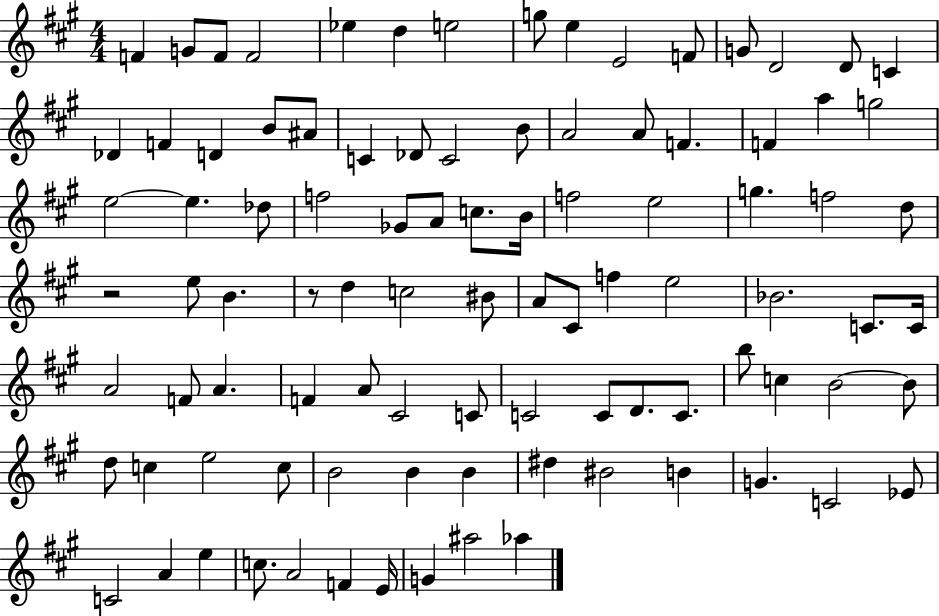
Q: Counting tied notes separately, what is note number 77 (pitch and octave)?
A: B4